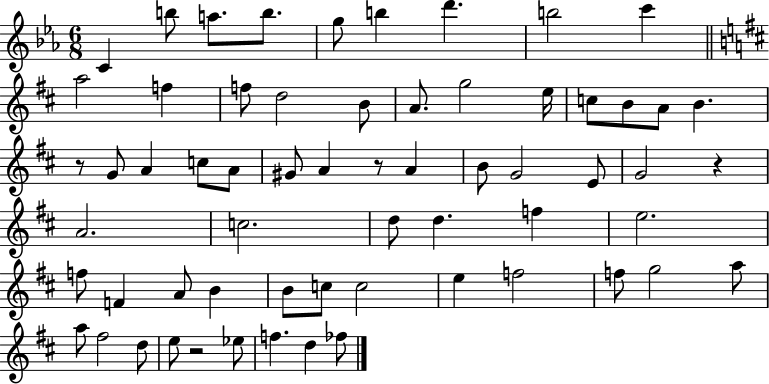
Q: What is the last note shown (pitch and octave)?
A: Fb5